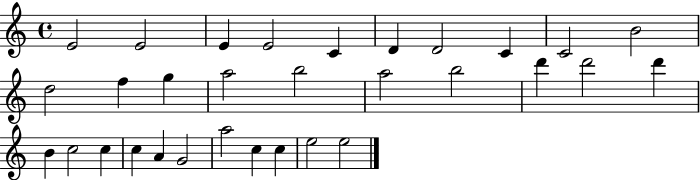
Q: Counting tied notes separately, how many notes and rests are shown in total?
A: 31